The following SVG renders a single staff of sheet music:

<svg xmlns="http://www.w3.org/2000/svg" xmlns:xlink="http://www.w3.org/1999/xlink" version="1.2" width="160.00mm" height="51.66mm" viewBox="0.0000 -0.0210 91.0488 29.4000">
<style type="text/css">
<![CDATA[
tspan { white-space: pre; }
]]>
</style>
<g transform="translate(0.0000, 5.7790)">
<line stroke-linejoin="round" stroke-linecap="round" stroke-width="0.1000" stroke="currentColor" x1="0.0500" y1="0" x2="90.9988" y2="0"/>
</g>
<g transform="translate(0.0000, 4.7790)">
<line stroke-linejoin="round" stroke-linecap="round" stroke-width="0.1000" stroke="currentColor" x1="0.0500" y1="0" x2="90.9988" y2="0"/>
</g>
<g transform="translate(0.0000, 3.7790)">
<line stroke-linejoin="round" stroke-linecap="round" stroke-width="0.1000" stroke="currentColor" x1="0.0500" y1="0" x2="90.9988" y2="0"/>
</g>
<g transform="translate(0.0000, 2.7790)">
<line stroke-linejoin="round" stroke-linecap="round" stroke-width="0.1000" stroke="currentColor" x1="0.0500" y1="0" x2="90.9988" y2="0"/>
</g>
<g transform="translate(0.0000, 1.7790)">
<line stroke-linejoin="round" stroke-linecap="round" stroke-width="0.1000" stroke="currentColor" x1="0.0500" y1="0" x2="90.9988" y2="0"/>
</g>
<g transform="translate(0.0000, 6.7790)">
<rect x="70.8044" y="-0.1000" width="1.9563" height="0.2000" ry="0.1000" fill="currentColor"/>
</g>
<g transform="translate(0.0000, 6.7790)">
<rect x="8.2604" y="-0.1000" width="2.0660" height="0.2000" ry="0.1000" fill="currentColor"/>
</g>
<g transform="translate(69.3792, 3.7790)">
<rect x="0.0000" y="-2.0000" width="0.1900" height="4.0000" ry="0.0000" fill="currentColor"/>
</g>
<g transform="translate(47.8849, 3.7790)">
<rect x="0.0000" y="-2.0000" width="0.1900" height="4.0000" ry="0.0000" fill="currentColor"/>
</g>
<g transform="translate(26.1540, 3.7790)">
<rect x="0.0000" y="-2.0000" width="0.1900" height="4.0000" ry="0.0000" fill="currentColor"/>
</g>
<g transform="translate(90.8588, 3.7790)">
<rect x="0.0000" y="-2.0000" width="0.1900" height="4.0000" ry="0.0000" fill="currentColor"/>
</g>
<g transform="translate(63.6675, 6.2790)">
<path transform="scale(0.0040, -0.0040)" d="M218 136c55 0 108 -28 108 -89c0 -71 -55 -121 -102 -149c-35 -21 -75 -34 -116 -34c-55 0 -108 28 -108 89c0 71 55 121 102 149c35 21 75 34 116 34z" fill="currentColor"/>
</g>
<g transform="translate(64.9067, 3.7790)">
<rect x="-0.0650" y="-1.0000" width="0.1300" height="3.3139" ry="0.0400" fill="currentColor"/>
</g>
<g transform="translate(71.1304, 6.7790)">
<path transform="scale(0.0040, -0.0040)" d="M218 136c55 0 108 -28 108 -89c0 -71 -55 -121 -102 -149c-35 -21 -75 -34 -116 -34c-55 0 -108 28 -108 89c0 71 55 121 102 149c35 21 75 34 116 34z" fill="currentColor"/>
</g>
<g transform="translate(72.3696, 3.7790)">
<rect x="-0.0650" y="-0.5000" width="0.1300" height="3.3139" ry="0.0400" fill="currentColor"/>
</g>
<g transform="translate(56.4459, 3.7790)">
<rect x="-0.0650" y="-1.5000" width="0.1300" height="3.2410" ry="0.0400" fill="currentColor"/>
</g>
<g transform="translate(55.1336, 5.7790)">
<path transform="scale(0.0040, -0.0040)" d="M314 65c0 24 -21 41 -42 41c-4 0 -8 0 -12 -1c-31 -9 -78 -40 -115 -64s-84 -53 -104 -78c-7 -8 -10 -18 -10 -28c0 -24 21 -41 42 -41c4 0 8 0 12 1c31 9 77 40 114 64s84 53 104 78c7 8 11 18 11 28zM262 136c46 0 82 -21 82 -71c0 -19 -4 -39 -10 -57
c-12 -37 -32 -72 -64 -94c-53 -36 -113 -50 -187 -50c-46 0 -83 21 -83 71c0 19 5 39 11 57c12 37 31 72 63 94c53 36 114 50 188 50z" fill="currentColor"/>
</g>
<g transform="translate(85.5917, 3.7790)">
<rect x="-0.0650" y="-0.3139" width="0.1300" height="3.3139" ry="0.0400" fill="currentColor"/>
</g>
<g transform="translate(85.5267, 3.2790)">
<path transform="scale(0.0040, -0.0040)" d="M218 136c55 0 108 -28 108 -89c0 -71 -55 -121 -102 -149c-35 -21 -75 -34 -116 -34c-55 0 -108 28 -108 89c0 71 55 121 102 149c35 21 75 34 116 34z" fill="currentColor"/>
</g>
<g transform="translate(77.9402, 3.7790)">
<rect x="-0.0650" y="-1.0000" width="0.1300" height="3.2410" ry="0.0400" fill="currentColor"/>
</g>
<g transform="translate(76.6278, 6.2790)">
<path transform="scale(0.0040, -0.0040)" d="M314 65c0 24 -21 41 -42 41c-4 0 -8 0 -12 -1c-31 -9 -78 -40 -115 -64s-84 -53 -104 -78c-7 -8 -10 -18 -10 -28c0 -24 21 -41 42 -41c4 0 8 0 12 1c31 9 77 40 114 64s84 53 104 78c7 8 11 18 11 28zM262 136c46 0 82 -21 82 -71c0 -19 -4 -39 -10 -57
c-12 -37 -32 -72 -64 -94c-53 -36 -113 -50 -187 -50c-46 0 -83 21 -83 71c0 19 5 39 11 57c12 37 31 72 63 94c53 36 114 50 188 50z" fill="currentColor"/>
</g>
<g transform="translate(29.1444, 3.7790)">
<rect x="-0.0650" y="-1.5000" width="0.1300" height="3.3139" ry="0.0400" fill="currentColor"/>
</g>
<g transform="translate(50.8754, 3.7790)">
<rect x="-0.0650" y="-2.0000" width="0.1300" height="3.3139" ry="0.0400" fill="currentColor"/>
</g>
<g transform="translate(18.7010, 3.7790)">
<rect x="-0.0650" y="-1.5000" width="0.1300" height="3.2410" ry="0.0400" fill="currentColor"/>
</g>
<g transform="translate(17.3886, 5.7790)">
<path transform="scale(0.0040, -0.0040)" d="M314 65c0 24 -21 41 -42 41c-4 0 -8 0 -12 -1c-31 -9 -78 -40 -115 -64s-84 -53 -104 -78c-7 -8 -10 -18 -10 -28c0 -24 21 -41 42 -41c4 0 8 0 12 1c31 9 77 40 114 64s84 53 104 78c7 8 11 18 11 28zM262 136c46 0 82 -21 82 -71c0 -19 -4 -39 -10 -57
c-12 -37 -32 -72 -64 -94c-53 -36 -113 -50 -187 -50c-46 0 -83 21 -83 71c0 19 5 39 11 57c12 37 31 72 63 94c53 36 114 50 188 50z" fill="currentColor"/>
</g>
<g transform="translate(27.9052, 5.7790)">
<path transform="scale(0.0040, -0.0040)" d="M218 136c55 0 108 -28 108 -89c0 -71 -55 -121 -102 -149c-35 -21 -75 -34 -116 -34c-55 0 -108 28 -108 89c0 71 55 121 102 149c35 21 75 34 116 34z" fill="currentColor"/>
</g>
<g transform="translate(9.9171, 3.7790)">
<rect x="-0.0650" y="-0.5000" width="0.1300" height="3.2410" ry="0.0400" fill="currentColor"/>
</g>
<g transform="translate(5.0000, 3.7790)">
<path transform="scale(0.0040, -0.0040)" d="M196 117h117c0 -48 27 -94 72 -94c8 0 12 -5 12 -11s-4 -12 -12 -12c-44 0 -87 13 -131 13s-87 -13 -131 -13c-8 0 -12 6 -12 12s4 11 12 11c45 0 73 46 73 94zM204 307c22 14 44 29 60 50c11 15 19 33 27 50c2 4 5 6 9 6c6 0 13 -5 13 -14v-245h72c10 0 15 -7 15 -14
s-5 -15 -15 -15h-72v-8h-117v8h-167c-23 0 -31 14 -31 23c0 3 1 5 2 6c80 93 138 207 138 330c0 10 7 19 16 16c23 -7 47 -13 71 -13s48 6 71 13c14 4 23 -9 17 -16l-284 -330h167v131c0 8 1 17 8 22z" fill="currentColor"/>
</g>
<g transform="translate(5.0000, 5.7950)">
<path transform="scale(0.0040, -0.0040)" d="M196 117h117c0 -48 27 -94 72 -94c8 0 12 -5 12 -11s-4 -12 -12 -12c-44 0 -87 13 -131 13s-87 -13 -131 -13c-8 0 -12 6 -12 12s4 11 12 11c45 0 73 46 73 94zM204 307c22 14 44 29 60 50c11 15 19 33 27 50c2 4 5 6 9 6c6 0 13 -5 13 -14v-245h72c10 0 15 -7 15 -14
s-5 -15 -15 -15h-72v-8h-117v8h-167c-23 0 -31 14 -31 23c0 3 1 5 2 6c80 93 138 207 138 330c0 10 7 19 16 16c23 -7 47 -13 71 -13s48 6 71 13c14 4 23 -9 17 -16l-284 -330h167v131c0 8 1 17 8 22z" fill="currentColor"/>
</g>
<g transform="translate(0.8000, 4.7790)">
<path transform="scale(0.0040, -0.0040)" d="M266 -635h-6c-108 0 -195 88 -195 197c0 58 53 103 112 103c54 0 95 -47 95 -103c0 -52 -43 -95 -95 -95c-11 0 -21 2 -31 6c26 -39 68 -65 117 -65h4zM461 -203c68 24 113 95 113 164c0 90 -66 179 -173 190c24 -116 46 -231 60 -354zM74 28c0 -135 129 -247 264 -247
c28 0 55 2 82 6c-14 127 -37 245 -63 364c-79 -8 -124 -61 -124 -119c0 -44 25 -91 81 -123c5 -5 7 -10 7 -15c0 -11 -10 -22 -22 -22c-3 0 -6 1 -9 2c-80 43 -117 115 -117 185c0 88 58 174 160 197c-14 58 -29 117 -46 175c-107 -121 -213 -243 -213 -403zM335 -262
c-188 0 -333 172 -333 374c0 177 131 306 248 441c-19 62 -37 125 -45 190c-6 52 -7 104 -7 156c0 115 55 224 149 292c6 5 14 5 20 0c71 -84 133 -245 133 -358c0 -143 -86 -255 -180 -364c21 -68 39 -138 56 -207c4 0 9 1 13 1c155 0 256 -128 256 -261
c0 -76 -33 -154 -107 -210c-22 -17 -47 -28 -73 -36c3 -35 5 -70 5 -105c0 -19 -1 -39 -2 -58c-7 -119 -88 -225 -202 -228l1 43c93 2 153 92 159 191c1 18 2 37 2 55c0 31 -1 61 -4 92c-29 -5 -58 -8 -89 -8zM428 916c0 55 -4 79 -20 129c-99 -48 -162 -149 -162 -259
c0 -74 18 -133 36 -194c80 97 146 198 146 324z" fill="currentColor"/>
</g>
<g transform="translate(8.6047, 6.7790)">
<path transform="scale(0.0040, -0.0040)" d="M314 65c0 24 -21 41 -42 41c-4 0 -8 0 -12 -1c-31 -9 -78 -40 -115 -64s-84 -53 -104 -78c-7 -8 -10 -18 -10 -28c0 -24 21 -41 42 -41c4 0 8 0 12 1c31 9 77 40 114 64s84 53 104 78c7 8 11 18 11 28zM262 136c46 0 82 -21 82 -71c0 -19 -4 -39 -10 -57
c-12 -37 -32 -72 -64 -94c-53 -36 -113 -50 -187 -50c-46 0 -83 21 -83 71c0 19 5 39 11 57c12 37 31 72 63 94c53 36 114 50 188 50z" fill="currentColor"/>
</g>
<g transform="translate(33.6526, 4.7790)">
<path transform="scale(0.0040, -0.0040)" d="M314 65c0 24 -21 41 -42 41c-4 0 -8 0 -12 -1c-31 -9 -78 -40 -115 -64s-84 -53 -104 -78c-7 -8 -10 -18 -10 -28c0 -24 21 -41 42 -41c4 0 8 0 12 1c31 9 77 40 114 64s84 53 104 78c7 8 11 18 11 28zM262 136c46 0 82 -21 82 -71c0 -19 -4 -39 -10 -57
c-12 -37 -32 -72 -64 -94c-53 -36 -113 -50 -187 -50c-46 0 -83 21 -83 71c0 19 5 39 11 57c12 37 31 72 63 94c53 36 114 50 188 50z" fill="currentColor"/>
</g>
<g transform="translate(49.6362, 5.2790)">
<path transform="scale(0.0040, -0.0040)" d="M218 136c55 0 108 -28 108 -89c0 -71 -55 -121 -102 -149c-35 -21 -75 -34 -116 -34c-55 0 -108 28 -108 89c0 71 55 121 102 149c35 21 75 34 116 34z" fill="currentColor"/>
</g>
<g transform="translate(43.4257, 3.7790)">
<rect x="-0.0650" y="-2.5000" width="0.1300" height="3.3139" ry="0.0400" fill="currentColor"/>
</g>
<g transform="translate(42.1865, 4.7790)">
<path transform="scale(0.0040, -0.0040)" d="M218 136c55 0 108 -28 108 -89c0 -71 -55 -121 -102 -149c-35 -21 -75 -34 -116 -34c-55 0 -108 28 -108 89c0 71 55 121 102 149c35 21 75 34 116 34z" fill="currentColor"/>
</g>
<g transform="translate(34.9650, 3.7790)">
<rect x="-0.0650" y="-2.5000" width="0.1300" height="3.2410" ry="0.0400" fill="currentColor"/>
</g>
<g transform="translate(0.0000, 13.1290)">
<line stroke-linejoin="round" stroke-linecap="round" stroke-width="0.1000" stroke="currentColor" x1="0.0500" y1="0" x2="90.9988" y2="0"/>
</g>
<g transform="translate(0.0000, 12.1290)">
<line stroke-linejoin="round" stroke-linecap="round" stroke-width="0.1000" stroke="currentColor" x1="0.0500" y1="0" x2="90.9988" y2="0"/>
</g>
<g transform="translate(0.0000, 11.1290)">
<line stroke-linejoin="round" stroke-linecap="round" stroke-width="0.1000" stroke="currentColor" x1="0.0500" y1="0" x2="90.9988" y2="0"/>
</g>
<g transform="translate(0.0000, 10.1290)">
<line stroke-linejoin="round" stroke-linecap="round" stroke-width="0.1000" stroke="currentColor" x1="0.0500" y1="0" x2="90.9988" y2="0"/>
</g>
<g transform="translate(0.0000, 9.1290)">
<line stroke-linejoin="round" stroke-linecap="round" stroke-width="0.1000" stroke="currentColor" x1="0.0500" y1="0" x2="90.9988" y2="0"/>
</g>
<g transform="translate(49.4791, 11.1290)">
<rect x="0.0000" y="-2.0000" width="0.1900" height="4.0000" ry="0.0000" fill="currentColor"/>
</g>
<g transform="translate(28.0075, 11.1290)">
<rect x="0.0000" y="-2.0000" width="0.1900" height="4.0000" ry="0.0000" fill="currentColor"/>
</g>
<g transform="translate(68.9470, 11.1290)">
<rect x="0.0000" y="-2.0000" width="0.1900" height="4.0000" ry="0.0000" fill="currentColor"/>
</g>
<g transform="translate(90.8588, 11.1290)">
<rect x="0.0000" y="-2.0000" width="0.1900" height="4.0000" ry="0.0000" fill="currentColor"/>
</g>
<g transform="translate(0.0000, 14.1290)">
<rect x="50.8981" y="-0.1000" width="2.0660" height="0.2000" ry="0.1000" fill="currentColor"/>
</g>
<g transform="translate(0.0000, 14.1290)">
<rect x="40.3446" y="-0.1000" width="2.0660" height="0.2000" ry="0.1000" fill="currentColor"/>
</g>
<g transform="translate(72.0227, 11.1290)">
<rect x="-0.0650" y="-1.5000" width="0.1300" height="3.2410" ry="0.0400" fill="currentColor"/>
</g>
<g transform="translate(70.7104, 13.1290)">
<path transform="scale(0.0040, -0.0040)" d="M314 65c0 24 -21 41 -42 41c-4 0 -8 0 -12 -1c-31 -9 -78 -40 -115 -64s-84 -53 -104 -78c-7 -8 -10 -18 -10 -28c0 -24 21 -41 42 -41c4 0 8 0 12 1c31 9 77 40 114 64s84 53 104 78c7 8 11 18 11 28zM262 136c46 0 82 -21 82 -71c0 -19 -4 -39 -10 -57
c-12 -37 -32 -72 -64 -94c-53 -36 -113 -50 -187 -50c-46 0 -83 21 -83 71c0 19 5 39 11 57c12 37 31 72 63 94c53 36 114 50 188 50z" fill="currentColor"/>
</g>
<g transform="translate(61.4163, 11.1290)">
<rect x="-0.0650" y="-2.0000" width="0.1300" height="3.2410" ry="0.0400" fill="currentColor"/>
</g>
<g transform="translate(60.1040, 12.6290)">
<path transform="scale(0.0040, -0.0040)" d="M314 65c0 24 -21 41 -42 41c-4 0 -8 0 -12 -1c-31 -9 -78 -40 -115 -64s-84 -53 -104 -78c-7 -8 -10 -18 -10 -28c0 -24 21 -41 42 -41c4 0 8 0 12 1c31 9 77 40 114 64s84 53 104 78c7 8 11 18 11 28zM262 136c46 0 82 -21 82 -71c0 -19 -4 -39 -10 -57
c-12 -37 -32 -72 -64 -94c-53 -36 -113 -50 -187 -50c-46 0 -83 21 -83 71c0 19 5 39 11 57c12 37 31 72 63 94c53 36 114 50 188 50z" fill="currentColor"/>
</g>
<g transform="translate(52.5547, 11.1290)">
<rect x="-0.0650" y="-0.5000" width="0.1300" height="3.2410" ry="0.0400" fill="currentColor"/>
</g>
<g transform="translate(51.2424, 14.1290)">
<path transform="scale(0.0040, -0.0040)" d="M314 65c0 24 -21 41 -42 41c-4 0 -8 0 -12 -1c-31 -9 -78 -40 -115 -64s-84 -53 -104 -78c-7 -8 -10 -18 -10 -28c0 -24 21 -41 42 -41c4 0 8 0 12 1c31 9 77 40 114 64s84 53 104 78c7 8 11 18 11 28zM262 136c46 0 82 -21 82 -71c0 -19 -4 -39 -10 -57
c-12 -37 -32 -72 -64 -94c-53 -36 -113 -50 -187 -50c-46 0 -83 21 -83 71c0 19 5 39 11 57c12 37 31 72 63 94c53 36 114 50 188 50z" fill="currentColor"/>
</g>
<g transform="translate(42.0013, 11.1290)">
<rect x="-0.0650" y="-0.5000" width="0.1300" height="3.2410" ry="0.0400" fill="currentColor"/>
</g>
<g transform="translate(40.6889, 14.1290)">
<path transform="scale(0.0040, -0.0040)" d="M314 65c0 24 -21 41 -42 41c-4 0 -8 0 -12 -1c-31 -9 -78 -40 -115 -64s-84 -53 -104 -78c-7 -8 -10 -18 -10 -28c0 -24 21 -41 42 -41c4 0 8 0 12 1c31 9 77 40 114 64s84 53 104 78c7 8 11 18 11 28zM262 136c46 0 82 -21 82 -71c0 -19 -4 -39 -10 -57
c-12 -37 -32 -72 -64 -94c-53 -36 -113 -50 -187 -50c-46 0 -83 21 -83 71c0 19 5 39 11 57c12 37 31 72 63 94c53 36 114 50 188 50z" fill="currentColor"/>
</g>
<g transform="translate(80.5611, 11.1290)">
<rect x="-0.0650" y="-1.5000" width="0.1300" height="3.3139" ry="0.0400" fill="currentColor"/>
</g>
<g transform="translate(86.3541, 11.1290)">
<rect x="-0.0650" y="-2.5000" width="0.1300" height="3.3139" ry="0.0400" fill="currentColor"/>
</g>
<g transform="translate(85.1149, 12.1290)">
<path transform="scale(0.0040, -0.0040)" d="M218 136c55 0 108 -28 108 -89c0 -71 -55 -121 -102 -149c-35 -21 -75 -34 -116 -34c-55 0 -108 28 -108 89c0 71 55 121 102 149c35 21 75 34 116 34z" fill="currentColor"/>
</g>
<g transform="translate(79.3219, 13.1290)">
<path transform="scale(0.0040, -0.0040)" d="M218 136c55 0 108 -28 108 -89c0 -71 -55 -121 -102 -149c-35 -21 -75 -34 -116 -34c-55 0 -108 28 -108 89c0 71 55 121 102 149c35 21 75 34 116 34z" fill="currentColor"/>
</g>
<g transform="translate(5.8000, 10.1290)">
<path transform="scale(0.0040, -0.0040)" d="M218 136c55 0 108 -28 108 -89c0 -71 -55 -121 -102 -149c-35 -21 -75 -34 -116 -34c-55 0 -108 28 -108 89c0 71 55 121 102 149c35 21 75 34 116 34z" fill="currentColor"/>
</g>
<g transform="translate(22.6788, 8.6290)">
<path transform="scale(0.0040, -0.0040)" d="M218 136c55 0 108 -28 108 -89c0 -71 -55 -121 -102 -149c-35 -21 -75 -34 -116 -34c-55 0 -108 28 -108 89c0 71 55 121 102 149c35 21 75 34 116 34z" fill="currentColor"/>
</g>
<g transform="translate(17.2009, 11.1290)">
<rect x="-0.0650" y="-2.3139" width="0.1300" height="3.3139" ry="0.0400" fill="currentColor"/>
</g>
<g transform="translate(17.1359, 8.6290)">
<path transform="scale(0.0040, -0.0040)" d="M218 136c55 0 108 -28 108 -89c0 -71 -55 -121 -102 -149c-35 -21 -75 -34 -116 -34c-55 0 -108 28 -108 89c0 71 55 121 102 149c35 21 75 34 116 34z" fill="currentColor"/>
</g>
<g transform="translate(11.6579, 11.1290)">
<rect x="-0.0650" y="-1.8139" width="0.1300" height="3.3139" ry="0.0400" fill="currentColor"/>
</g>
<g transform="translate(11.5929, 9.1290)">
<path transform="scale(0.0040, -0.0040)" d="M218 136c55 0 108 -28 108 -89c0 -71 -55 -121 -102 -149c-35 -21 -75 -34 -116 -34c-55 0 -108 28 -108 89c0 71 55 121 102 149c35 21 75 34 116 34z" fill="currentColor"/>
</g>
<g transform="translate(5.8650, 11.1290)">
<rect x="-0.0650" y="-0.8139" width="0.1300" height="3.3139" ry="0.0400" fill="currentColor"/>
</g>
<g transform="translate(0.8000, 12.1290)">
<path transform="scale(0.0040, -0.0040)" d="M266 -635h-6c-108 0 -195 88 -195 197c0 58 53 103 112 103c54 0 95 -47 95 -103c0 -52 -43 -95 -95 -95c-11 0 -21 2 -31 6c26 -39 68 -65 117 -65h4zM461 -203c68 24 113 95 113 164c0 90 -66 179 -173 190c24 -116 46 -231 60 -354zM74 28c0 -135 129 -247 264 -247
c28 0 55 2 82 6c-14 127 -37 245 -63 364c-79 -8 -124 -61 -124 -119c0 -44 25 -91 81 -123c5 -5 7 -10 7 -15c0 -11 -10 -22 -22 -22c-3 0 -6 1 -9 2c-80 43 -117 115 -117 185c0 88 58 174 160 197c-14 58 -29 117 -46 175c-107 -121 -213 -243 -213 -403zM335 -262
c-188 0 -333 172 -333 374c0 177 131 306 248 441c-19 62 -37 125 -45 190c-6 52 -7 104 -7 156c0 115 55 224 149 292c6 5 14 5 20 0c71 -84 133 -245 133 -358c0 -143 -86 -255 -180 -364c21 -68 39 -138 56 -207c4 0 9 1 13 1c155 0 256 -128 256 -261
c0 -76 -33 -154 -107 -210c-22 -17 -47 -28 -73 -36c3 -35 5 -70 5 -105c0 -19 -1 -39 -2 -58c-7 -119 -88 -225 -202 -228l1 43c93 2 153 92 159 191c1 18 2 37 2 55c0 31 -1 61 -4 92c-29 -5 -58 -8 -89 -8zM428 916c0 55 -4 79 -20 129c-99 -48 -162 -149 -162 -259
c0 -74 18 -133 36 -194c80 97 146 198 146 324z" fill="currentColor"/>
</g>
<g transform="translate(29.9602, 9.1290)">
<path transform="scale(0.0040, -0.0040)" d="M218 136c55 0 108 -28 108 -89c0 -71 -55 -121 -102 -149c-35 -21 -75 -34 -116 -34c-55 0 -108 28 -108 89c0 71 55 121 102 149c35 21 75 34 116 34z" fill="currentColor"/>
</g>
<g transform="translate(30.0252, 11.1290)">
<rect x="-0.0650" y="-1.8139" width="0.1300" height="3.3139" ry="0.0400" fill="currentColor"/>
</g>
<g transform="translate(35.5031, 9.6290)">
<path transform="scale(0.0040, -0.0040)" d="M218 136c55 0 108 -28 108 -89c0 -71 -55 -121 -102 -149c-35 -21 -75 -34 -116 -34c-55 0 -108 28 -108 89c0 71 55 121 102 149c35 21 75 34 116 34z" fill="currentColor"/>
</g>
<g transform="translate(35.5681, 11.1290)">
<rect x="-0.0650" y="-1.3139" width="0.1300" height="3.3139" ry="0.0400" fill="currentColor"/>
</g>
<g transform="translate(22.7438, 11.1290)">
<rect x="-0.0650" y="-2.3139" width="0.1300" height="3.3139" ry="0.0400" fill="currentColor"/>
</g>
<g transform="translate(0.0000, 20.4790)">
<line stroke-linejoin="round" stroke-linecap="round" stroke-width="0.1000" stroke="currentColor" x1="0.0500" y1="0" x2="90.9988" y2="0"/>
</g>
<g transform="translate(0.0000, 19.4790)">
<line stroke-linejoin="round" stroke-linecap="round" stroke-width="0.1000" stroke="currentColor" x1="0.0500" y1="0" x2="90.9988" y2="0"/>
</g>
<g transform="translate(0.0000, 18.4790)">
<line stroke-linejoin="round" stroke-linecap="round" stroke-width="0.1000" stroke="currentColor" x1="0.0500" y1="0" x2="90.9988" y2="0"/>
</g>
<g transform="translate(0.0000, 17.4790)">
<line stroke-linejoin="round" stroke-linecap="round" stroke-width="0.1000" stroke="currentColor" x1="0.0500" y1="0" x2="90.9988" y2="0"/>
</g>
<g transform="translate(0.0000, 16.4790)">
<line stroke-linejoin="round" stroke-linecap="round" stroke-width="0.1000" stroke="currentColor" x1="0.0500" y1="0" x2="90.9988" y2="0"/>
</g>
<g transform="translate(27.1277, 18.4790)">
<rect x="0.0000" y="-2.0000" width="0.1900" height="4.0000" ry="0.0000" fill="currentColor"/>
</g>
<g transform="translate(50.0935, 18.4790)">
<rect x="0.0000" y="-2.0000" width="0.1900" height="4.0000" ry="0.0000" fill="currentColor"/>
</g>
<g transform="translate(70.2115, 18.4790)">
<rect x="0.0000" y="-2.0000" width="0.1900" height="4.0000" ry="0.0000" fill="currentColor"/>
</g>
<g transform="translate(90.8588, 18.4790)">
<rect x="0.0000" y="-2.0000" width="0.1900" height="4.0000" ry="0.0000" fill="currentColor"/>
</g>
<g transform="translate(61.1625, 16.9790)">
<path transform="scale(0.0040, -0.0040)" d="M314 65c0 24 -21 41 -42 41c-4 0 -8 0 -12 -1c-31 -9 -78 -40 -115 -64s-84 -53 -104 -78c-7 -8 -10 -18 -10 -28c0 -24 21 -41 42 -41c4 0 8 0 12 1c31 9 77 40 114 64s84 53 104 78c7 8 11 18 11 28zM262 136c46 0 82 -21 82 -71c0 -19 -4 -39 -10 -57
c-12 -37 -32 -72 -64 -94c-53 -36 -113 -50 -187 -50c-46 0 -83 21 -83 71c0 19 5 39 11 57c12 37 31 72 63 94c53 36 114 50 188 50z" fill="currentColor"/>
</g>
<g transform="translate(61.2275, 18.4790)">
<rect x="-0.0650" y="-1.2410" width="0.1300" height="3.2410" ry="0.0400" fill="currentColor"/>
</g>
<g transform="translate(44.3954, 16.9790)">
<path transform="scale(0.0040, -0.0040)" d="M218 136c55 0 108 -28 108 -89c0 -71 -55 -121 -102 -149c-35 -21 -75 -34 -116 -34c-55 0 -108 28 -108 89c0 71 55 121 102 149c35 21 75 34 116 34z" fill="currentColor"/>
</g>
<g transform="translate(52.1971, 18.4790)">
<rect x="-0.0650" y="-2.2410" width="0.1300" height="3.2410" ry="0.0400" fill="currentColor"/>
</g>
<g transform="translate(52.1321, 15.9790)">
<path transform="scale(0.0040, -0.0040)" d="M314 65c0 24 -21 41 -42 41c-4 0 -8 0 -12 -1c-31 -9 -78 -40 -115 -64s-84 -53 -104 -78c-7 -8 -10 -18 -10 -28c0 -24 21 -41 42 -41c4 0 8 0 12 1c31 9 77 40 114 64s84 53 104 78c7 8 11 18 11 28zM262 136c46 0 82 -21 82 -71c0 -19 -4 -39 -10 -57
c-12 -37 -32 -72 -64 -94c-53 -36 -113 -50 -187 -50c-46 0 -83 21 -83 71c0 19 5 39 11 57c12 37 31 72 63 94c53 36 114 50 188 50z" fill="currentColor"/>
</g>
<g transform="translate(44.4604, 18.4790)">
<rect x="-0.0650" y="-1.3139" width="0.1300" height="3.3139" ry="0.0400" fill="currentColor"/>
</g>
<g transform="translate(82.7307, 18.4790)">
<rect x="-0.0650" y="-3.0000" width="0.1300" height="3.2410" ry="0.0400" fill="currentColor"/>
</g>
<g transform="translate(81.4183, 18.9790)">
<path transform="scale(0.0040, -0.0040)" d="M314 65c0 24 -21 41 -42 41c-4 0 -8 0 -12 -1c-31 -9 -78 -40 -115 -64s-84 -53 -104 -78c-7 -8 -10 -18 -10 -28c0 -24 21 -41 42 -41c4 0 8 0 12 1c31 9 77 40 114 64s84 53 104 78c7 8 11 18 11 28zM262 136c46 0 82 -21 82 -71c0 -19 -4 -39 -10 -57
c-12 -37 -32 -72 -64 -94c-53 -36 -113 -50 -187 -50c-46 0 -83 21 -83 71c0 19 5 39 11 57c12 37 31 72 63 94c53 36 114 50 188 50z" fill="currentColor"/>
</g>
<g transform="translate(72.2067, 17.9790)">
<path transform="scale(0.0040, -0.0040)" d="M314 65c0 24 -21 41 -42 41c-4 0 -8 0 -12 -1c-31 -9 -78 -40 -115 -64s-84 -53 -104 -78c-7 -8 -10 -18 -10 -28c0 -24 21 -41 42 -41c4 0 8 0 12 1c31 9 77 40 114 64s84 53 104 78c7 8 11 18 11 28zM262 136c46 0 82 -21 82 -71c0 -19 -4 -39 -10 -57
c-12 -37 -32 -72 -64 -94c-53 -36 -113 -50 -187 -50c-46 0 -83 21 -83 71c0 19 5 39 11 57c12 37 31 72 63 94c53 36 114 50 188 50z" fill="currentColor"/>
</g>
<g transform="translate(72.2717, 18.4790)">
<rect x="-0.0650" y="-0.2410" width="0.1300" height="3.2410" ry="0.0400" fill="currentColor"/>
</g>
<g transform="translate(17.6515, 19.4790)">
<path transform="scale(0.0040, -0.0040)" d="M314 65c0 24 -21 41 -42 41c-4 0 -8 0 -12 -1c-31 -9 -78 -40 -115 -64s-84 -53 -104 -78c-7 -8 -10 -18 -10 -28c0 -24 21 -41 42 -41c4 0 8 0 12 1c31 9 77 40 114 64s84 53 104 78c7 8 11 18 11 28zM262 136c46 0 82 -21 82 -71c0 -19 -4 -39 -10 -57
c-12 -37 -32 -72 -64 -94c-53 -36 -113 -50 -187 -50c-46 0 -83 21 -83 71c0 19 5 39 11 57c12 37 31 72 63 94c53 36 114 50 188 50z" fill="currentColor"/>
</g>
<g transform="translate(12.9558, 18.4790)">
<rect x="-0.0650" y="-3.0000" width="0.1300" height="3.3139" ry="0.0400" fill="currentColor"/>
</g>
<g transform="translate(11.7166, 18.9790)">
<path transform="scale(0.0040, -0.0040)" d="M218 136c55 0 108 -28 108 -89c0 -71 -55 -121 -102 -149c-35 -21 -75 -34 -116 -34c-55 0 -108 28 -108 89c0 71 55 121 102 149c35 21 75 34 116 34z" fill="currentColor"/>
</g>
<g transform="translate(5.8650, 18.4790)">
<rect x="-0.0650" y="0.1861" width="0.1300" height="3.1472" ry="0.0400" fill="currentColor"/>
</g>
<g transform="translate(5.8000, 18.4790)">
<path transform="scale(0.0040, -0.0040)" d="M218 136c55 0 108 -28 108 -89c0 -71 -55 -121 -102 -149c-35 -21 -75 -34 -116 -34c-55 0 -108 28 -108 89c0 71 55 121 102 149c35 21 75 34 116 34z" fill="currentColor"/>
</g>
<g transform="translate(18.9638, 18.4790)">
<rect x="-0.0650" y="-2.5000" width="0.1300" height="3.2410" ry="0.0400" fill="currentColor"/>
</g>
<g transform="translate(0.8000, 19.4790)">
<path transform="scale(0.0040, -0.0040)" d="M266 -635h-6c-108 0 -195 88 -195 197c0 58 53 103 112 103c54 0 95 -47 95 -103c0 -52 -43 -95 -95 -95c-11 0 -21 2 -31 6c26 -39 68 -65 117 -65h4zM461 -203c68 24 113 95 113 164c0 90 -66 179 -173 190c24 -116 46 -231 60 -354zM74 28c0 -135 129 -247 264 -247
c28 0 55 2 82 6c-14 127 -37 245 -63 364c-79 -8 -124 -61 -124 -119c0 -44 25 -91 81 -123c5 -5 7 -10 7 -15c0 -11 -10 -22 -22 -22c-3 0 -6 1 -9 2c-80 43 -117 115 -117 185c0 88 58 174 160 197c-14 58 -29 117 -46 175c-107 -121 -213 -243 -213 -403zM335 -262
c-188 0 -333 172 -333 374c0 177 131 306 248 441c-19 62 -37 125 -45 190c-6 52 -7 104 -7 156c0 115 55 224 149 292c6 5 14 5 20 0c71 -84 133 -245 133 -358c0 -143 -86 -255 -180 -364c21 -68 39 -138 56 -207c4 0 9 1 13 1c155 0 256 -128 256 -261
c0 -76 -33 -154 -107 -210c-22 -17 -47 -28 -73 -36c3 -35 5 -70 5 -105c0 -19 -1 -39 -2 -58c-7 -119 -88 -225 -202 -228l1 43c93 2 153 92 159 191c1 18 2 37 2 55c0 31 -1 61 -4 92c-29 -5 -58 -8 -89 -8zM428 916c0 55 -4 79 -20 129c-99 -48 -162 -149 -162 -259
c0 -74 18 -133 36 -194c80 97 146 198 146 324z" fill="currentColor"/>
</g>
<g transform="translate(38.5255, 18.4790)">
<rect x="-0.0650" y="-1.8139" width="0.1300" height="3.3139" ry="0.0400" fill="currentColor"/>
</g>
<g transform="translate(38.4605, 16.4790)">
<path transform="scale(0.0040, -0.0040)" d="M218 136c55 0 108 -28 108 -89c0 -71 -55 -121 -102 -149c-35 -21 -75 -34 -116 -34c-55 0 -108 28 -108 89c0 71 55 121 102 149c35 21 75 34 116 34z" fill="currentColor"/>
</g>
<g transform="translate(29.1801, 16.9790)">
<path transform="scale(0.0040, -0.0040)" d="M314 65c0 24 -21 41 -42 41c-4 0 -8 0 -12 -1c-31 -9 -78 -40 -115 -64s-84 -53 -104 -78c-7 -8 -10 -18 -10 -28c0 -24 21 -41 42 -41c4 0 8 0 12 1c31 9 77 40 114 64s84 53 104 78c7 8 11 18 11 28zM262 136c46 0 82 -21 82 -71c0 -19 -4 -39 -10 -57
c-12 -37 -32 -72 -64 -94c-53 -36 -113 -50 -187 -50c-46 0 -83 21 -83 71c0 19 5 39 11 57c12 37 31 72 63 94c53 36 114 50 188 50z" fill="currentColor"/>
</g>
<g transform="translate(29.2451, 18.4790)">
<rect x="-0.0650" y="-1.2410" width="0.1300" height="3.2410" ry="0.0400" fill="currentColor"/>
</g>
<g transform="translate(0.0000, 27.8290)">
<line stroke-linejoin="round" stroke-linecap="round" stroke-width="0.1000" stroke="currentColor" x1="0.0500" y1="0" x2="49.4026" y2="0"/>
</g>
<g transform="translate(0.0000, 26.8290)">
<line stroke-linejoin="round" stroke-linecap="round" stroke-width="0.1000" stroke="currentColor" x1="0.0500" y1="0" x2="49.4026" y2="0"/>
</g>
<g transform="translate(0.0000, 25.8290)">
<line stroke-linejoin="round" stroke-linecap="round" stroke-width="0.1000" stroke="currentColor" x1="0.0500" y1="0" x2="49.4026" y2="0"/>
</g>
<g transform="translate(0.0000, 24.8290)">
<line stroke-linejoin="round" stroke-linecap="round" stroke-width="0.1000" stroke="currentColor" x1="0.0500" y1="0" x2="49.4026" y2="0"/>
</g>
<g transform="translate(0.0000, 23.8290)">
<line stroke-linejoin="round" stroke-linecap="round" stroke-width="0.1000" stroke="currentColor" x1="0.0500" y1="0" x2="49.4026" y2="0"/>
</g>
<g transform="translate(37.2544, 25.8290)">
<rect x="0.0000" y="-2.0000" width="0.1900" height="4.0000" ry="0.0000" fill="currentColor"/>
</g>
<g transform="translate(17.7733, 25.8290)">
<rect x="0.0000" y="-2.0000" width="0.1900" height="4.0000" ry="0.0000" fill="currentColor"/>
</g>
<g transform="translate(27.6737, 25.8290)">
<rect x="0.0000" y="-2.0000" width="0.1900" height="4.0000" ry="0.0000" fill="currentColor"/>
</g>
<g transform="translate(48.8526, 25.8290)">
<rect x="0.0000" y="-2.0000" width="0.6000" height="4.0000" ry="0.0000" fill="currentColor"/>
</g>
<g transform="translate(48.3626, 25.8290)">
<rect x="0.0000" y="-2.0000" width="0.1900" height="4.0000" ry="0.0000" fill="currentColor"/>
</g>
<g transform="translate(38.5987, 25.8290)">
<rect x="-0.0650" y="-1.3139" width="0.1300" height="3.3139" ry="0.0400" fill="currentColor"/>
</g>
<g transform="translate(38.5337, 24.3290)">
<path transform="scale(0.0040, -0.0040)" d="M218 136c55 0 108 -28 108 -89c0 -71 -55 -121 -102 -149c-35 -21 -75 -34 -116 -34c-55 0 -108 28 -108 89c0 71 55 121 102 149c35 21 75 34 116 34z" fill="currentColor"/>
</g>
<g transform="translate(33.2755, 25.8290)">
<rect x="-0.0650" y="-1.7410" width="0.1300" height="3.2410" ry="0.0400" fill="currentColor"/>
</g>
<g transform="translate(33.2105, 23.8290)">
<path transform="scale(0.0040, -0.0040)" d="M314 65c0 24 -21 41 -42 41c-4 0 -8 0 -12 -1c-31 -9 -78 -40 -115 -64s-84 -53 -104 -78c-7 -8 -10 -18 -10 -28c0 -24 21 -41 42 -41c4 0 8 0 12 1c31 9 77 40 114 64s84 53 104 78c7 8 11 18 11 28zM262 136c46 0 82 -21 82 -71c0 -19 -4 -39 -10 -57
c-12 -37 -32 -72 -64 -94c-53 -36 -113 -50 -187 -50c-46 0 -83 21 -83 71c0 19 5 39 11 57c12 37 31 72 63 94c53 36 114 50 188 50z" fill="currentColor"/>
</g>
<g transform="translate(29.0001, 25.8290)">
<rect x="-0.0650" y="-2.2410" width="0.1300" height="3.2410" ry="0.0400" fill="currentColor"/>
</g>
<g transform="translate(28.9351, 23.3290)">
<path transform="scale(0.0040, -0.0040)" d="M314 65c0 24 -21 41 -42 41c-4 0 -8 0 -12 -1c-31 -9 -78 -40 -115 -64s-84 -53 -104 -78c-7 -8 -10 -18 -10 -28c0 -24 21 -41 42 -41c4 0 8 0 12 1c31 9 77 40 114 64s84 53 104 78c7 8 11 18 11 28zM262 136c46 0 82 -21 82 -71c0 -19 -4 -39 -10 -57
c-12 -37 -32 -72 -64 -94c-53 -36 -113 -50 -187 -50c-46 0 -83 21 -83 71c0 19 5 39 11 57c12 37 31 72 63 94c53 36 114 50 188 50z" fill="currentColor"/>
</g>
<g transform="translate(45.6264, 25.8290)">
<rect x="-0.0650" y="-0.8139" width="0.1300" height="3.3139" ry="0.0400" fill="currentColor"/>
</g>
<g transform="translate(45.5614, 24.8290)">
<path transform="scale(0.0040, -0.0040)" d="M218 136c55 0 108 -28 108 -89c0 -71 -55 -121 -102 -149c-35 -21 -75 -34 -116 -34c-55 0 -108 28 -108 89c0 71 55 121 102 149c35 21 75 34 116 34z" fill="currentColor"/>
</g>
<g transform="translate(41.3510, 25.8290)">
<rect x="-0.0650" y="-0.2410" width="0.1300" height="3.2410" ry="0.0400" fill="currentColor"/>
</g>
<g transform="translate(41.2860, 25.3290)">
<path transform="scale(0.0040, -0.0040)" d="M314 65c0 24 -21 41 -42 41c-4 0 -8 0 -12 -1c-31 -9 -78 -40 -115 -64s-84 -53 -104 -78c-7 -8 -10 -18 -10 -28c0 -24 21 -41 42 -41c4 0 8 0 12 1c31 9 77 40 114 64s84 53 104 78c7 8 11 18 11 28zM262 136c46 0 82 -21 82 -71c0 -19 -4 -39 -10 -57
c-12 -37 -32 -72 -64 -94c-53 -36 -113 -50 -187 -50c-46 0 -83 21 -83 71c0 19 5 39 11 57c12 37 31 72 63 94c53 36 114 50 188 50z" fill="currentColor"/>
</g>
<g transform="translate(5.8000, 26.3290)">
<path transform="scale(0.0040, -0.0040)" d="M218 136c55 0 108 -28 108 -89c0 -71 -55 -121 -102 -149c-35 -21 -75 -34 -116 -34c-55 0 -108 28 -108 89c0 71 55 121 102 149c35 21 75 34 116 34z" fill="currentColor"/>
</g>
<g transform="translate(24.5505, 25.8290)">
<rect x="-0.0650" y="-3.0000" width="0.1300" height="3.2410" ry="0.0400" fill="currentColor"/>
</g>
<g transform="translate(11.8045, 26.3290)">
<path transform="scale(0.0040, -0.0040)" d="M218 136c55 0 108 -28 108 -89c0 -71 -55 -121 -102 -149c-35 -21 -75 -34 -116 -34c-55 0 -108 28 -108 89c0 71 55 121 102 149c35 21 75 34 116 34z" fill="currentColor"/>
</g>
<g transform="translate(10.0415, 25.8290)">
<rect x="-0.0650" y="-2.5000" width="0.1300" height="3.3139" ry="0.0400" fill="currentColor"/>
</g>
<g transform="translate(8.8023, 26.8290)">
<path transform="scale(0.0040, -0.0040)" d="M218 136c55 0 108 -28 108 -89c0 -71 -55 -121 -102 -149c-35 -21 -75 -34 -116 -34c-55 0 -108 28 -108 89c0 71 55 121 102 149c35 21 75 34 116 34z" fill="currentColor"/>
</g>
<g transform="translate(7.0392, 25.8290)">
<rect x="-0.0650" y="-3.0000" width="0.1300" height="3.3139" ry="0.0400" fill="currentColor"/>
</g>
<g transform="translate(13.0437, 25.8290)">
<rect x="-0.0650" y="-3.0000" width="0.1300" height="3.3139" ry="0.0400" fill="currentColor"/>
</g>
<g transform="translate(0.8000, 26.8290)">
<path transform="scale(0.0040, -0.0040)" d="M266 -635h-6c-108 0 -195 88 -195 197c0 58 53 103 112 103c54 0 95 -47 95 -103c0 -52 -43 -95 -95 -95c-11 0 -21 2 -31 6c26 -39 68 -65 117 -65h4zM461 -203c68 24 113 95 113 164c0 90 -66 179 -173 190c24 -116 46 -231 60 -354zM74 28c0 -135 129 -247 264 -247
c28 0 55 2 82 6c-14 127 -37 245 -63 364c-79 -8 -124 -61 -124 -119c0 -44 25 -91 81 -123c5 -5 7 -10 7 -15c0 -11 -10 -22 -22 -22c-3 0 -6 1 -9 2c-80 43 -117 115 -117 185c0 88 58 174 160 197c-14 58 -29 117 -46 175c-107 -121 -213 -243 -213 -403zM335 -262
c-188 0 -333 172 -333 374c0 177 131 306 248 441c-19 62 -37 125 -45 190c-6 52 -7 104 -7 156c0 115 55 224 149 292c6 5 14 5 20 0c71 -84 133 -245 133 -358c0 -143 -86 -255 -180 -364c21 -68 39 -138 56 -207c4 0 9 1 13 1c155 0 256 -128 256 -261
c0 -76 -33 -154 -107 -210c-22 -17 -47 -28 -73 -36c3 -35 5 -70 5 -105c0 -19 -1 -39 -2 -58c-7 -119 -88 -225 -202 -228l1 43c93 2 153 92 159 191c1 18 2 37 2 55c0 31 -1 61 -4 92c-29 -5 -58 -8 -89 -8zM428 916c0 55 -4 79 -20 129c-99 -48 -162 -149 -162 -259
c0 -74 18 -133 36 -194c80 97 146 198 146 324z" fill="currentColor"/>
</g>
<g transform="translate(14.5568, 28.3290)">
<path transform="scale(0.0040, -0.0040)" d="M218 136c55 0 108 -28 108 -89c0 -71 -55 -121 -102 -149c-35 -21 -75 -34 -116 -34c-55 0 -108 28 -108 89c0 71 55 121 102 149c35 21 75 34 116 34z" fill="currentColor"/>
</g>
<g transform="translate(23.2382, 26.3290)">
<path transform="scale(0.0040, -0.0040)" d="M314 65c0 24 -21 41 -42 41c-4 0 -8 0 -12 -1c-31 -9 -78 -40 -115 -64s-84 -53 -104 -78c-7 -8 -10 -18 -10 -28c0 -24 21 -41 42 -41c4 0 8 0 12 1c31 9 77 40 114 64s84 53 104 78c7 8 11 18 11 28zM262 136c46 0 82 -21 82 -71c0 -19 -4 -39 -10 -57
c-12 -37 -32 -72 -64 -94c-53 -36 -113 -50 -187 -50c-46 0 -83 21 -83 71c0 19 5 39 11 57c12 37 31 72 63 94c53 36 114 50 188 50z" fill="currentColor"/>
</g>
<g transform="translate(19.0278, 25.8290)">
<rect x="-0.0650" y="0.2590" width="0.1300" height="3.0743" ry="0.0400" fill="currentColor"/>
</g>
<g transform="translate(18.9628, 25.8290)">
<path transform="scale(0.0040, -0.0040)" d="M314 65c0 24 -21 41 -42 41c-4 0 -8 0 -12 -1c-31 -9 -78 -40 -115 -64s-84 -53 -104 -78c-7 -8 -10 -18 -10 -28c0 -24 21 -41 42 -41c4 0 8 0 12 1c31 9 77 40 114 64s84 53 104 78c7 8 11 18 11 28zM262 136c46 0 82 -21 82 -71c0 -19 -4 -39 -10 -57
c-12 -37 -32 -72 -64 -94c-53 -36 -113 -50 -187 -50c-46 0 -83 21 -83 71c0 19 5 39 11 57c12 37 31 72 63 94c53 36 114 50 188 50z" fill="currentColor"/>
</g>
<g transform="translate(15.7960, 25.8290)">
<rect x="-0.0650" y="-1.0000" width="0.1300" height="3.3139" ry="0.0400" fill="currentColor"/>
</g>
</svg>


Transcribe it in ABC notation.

X:1
T:
M:4/4
L:1/8
K:C
C4 E4 | E2 G4 G2 | F2 E4 D2 | C2 D4 c2 |
d2 f2 g2 g2 | f2 e2 C4 | C4 F4 | E4 E2 G2 |
B2 A2 G4 | e4 f2 e2 | g4 e4 | c4 A4 |
A2 G2 A2 D2 | B4 A4 | g4 f4 | e2 c4 d2 |]